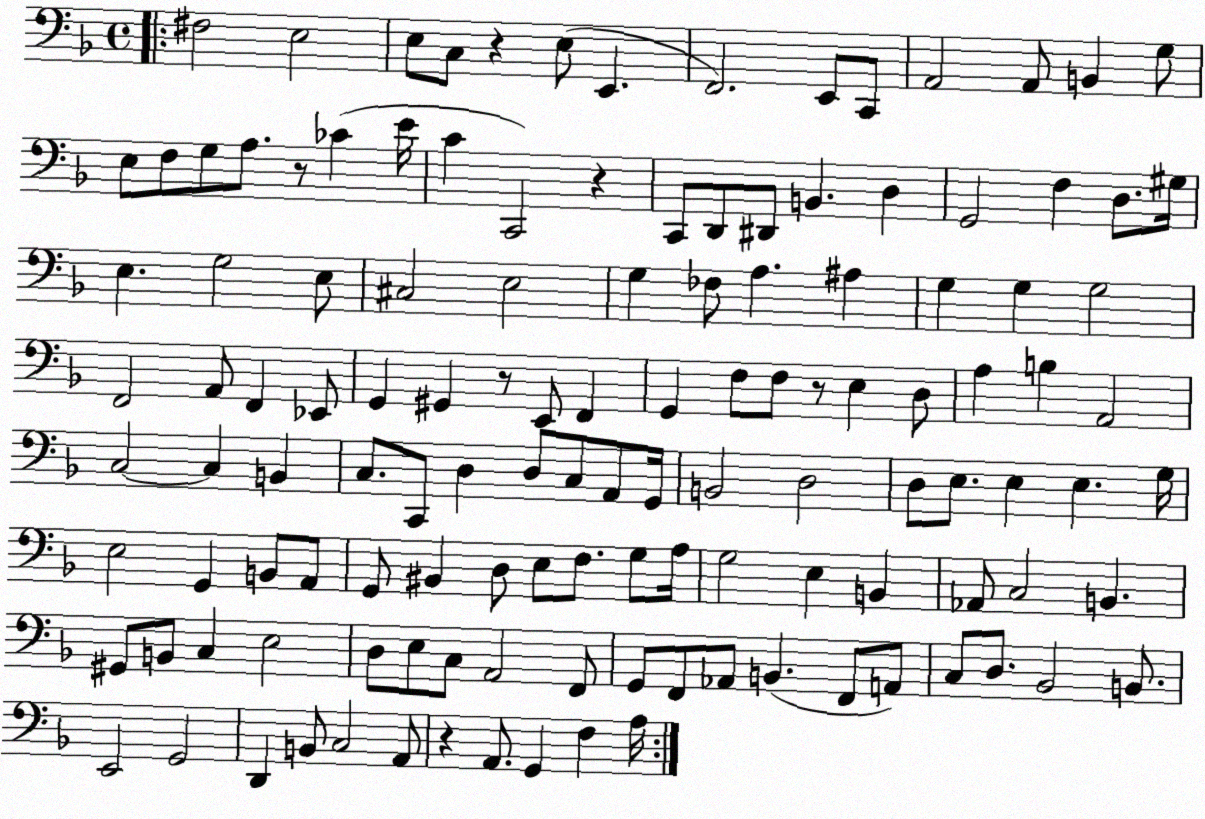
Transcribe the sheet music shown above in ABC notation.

X:1
T:
M:C
L:1/8
K:F clef=bass
|: ^F,4 E,4 | E, C, z2 (E, E,,3 | F,,6) E,, C,, | A,,4 A,, =B,,2 G, |
E, F, G, A,3/2 z (_C2 E/2 | C2 C,,4) z2 | C,, D,, ^D,, =B,,3 =D,2 | G,,4 F,2 D,3/2 ^G,/2 |
E,3 G,4 E, | ^C,4 E,4 | G,2 _F, A,3 ^A,2 | G,2 G,2 G,4 |
F,,4 A,, F,,2 _E,, | G,,2 ^G,,2 z E,, F,,2 | G,,2 F, F, z E,2 D, | A,2 =B,2 A,,4 |
C,4- C,2 =B,,2 | C,3/2 C,, D,2 D, C, A,, G,,/2 | =B,,4 D,4 | D, E,3/2 E,2 E,3 G,/2 |
E,4 G,,2 =B,, A,, | G,, ^B,,2 D, E, F,3/2 G, A,/2 | G,4 E,2 =B,,2 | _A,, C,4 =B,,3 |
^G,, =B,, C,2 E,4 | D, E, C, A,,4 F,, | G,, F,, _A,, (=B,,3 F,, =A,,) | C, D,3/2 B,,4 =B,,3/2 |
E,,4 G,,4 | D,,2 =B,, C,4 A,, | z2 A,,3/2 G,,2 F,2 A,/2 :|